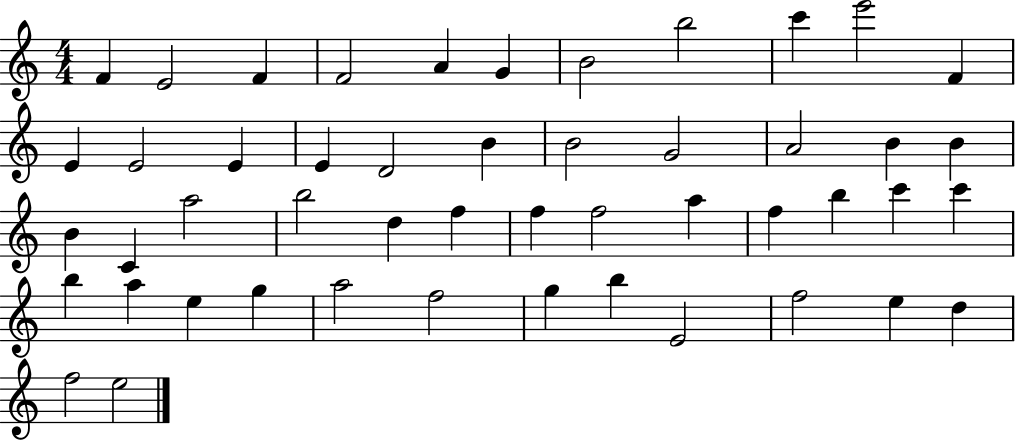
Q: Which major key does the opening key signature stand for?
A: C major